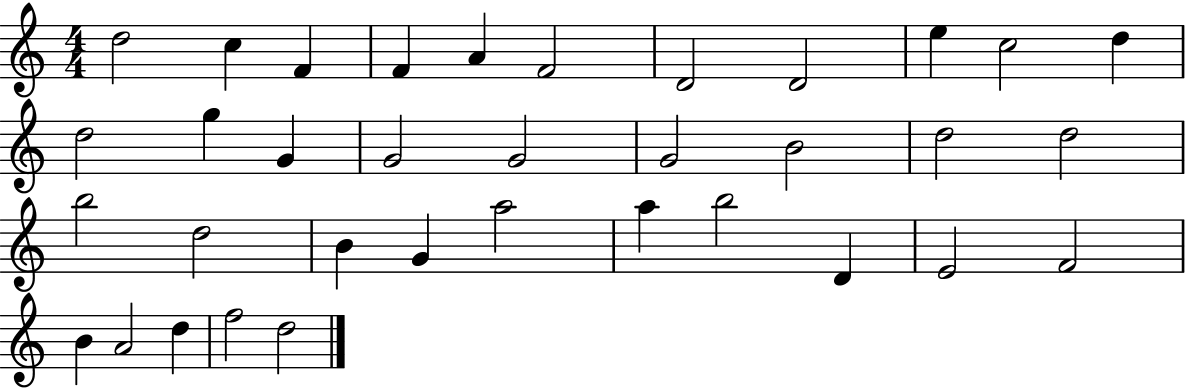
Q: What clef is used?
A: treble